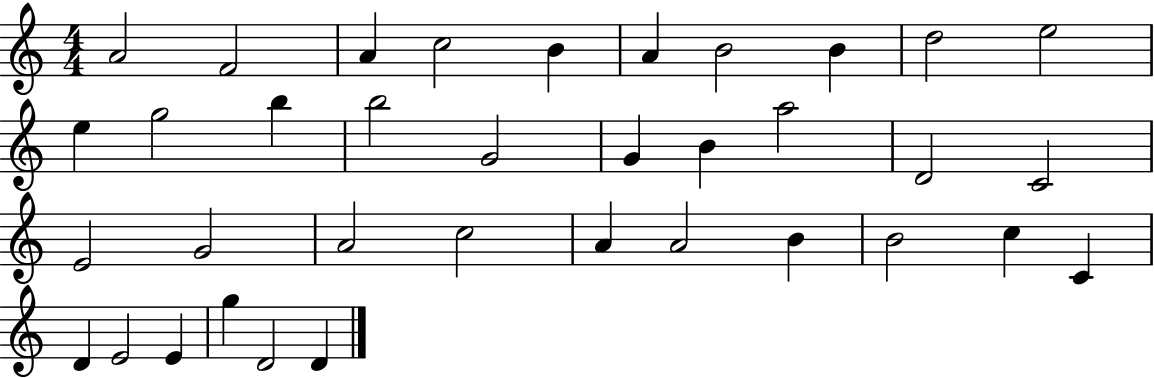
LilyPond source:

{
  \clef treble
  \numericTimeSignature
  \time 4/4
  \key c \major
  a'2 f'2 | a'4 c''2 b'4 | a'4 b'2 b'4 | d''2 e''2 | \break e''4 g''2 b''4 | b''2 g'2 | g'4 b'4 a''2 | d'2 c'2 | \break e'2 g'2 | a'2 c''2 | a'4 a'2 b'4 | b'2 c''4 c'4 | \break d'4 e'2 e'4 | g''4 d'2 d'4 | \bar "|."
}